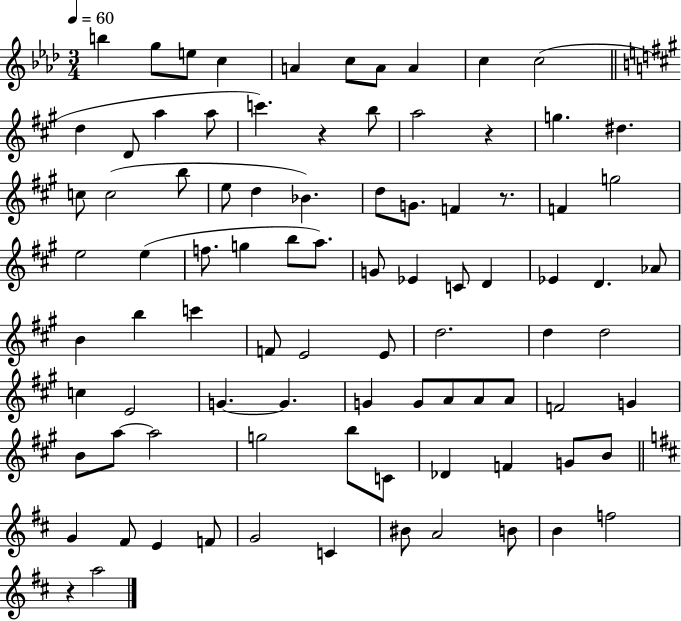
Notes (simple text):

B5/q G5/e E5/e C5/q A4/q C5/e A4/e A4/q C5/q C5/h D5/q D4/e A5/q A5/e C6/q. R/q B5/e A5/h R/q G5/q. D#5/q. C5/e C5/h B5/e E5/e D5/q Bb4/q. D5/e G4/e. F4/q R/e. F4/q G5/h E5/h E5/q F5/e. G5/q B5/e A5/e. G4/e Eb4/q C4/e D4/q Eb4/q D4/q. Ab4/e B4/q B5/q C6/q F4/e E4/h E4/e D5/h. D5/q D5/h C5/q E4/h G4/q. G4/q. G4/q G4/e A4/e A4/e A4/e F4/h G4/q B4/e A5/e A5/h G5/h B5/e C4/e Db4/q F4/q G4/e B4/e G4/q F#4/e E4/q F4/e G4/h C4/q B#4/e A4/h B4/e B4/q F5/h R/q A5/h